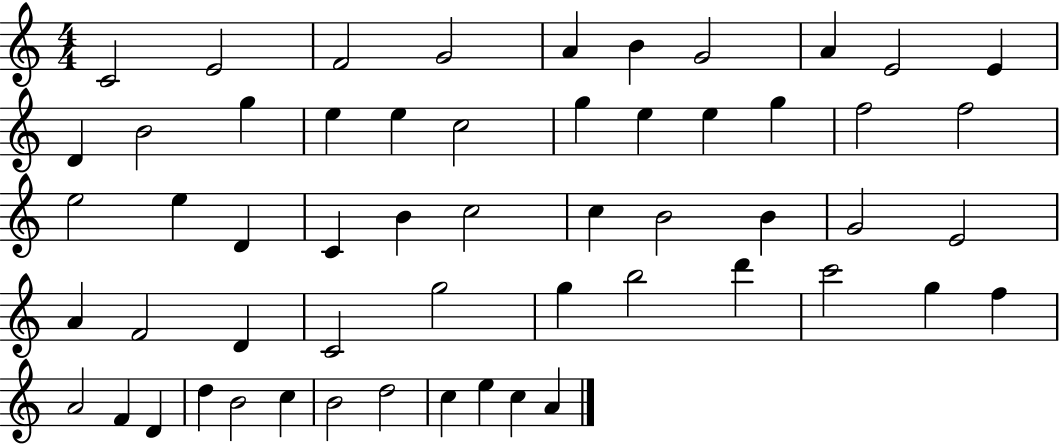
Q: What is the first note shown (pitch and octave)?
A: C4